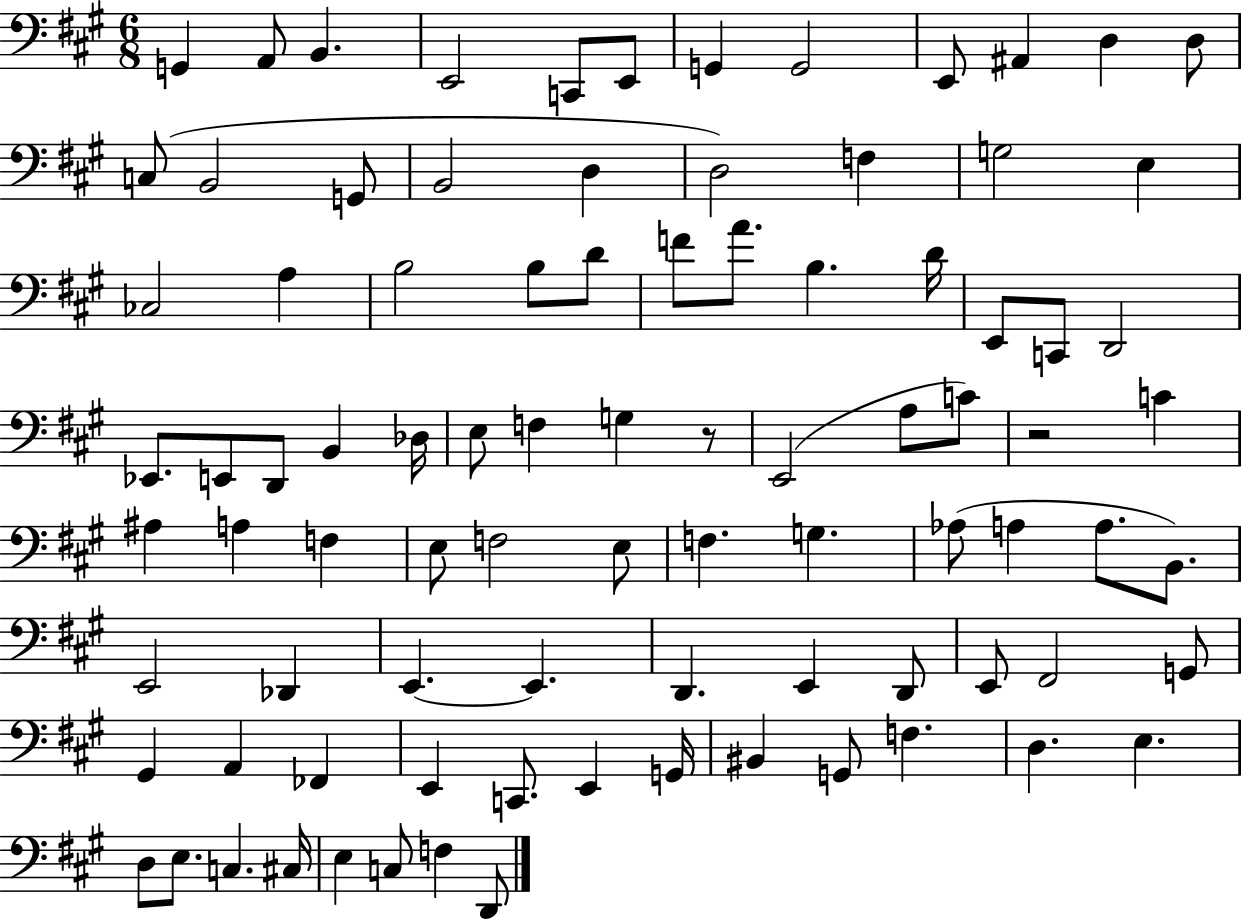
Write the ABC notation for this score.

X:1
T:
M:6/8
L:1/8
K:A clef=bass
=G,,2 A,, B,,3 | E,,4 =C,, E,, | =G,,2 =G,,4 | E,, ^A,,2 D,2 D, |
(=C, B,,4 =G,, | B,,4 D,2 | D,4) =F,2 | =G,4 E,2 |
_C,4 A,2 | B,4 B, D | =F A3/2 B,3 D/2 | E,, =C,, D,,4 |
_E,,3/2 =E,, D,, B,,2 _D,/2 | E, =F,2 =G,2 z | (E,,4 A, =C) | z4 =C2 |
^A,2 =A,2 =F,2 | E, =F,4 E, | =F,3 =G,3 | (_A, =A,2 =A,3/2 B,,3/2) |
E,,4 _D,,2 | E,,3- E,,3 | D,,3 E,,2 D,, | E,, F,,4 =G,, |
G,,2 A,,2 _F,,2 | E,,2 =C,,3/2 E,,2 =G,,/2 | ^B,,2 =G,, =F,3 | D,3 E,3 |
D, E,3/2 =C,3 ^C,/2 | E,2 =C, =F,2 D,, |]